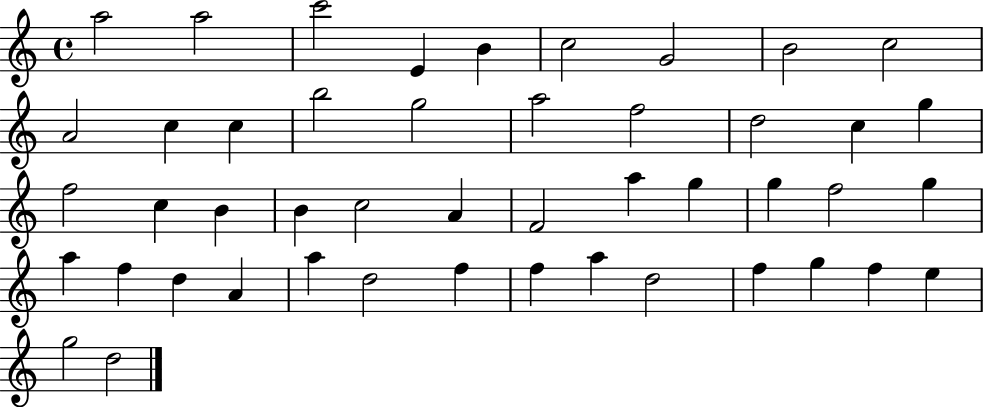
A5/h A5/h C6/h E4/q B4/q C5/h G4/h B4/h C5/h A4/h C5/q C5/q B5/h G5/h A5/h F5/h D5/h C5/q G5/q F5/h C5/q B4/q B4/q C5/h A4/q F4/h A5/q G5/q G5/q F5/h G5/q A5/q F5/q D5/q A4/q A5/q D5/h F5/q F5/q A5/q D5/h F5/q G5/q F5/q E5/q G5/h D5/h